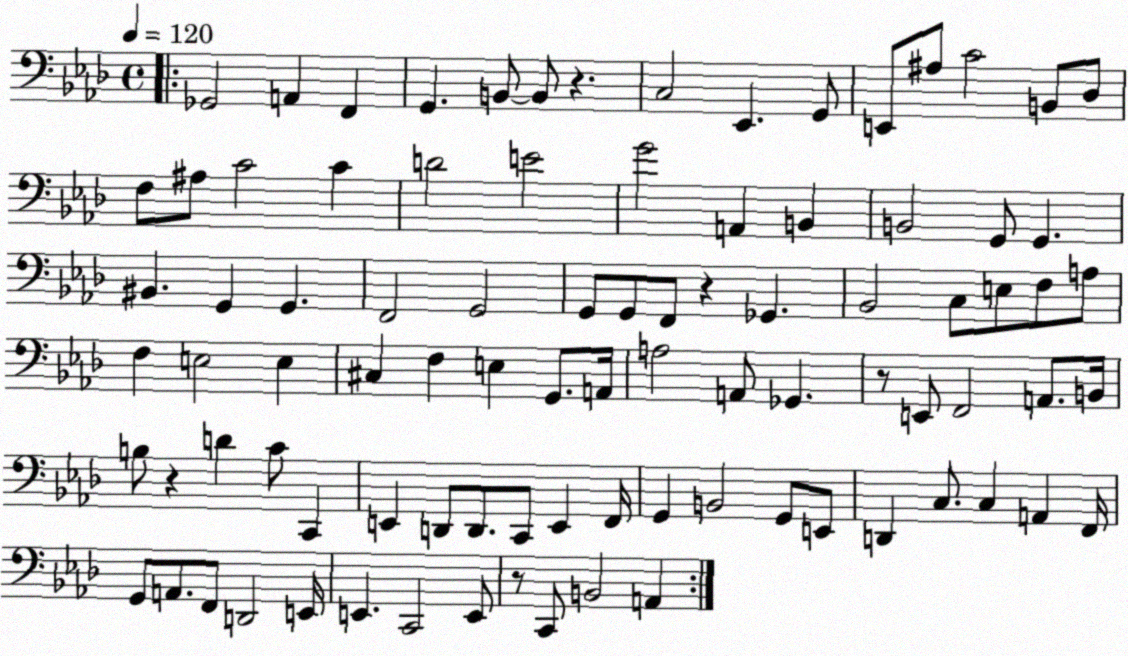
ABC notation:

X:1
T:
M:C
L:1/8
Q:1/4=120
K:Ab clef=bass
|: _G,,4 =A,,2 F,,2 | G,,3 =B,,- =B,, z3 | C,4 E,,3 G,, | =E,, ^A, C4 =B,, D, |
F, ^A, C4 C2 | =D4 =E4 | G4 =A,,2 =B,,2 | =B,,4 G,, G,,3 |
^B,,3 G,,2 G,,3 | F,,4 G,,4 | G,, G,, F,, z2 _G,,3 | B,,4 C, =E, F, =A, |
F,2 =E,4 =E,2 | ^C,2 F,2 =E,2 G,,3/2 =A,,/2 | =A,4 =A,, _G,,3 | z =E,, F,,4 =A,,3/2 =B,,/2 |
=B, z2 =D2 C C,,2 | =E,,2 =D,, =D,,3/2 C,, =E,,2 F,,/2 | G,,2 =B,,4 G,, =E,, | =D,,2 C,3/2 C,2 =A,,2 F,,/2 |
G,, =A,,3/2 F,, =D,,4 =E,,/2 | =E,,3 C,,4 =E,, | z C,, =B,,4 =A,,2 :|